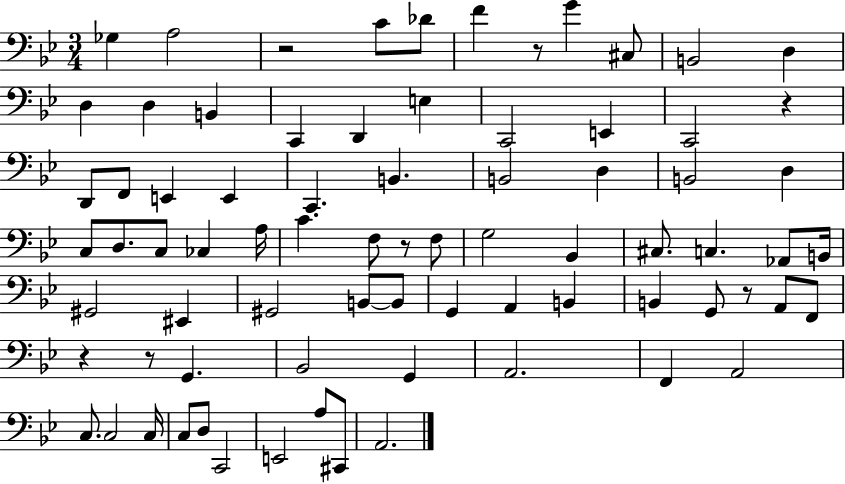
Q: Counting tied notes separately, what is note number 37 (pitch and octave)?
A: G3